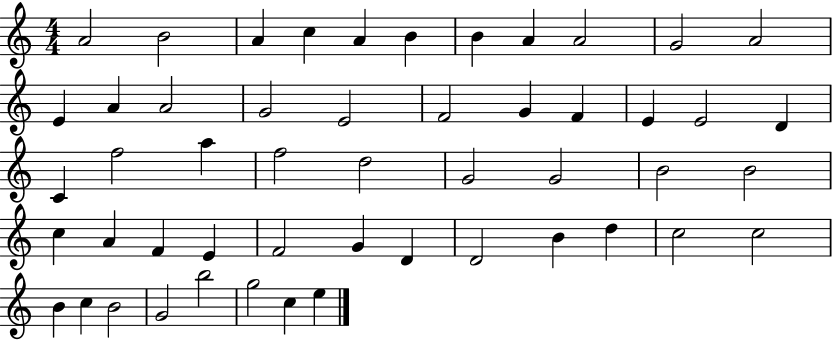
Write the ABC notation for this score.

X:1
T:
M:4/4
L:1/8
K:C
A4 B4 | A2 c2 A2 B2 | B2 A2 A4 | G4 A4 |
E2 A2 A4 | G4 E4 | F4 G2 F2 | E2 E4 D2 |
C2 f4 a2 | f4 d4 | G4 G4 | B4 B4 |
c2 A2 F2 E2 | F4 G2 D2 | D4 B2 d2 | c4 c4 |
B2 c2 B4 | G4 b4 | g4 c2 e2 |]